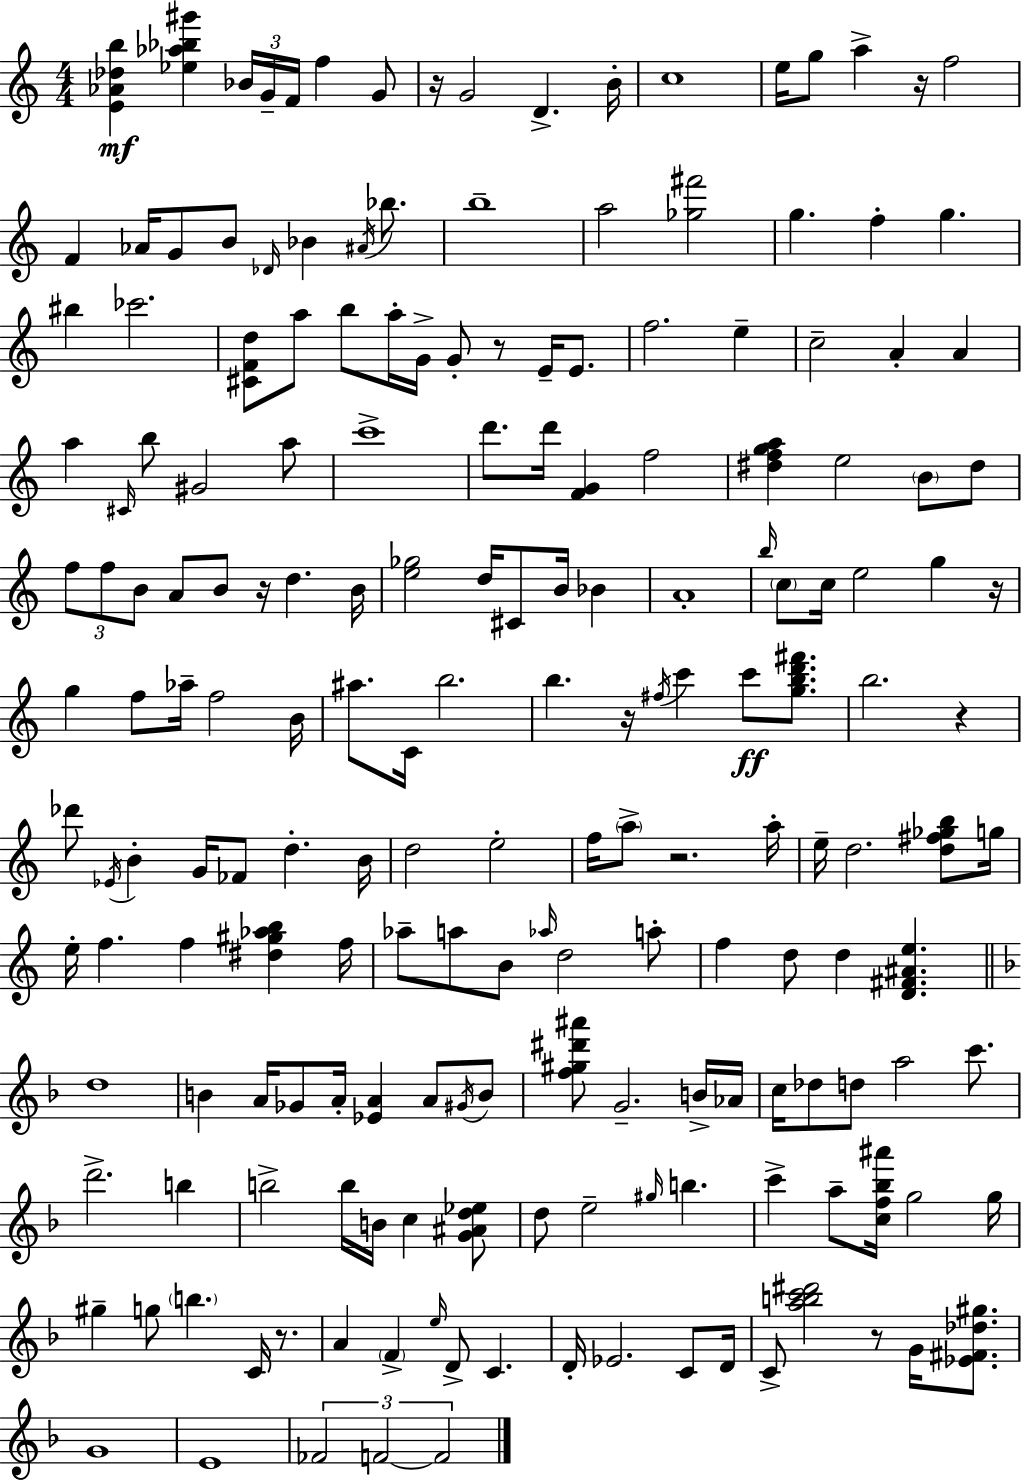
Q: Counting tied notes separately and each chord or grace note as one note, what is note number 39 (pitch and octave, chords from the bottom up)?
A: E4